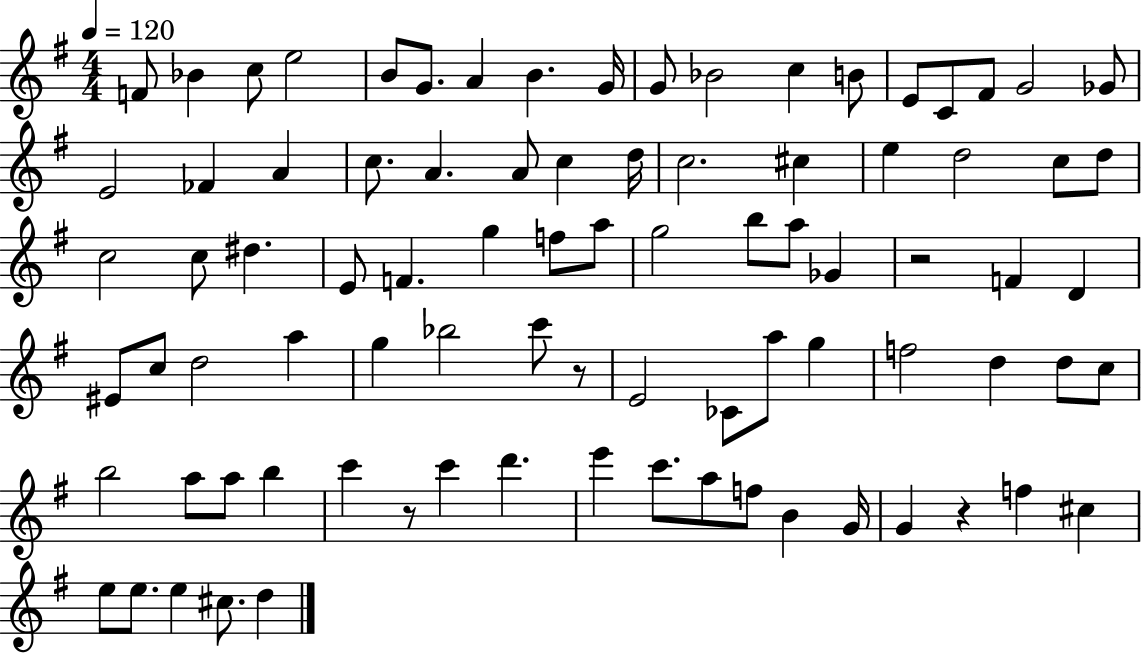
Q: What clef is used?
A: treble